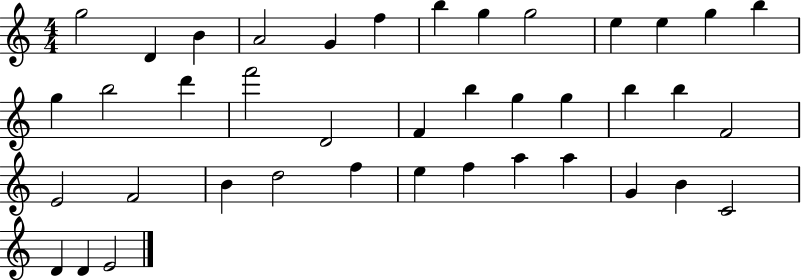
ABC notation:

X:1
T:
M:4/4
L:1/8
K:C
g4 D2 B2 | A4 G2 f2 | b2 g2 g4 | e2 e2 g2 b2 |
g2 b4 d'2 | f'4 D4 | F2 b2 g2 g2 | b2 b2 F4 |
E4 F4 | B2 d4 f2 | e2 f2 a2 a2 | G2 B2 C4 |
D2 D2 E4 |]